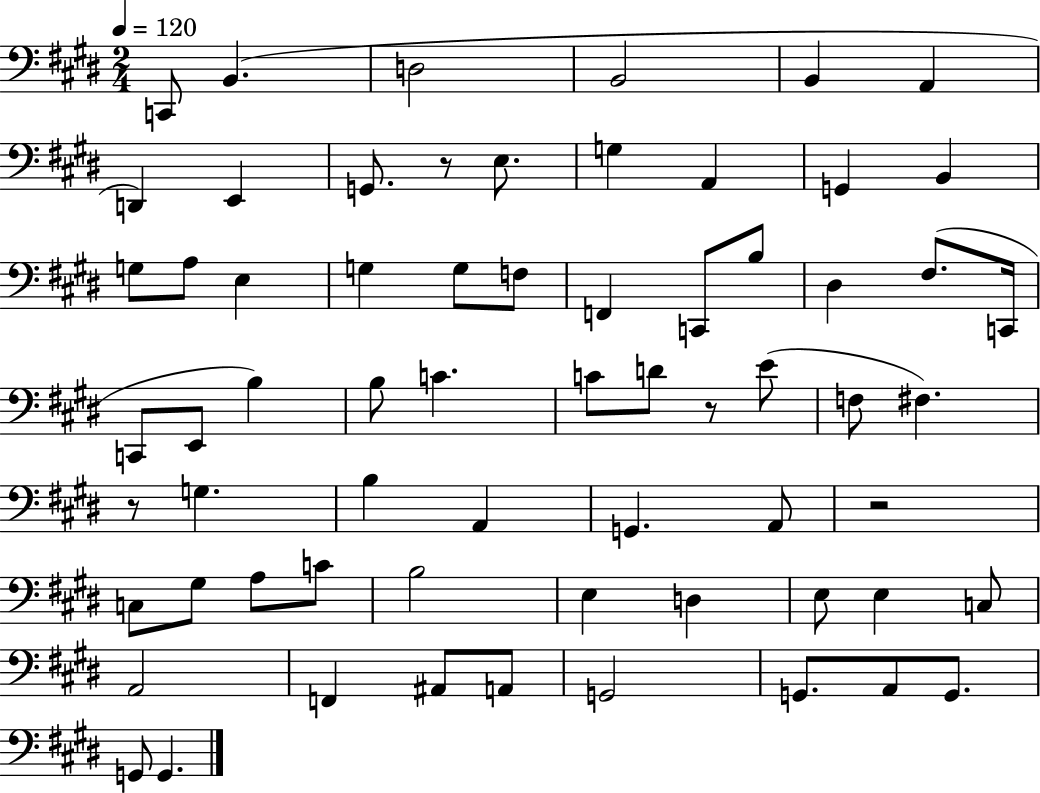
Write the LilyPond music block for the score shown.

{
  \clef bass
  \numericTimeSignature
  \time 2/4
  \key e \major
  \tempo 4 = 120
  c,8 b,4.( | d2 | b,2 | b,4 a,4 | \break d,4) e,4 | g,8. r8 e8. | g4 a,4 | g,4 b,4 | \break g8 a8 e4 | g4 g8 f8 | f,4 c,8 b8 | dis4 fis8.( c,16 | \break c,8 e,8 b4) | b8 c'4. | c'8 d'8 r8 e'8( | f8 fis4.) | \break r8 g4. | b4 a,4 | g,4. a,8 | r2 | \break c8 gis8 a8 c'8 | b2 | e4 d4 | e8 e4 c8 | \break a,2 | f,4 ais,8 a,8 | g,2 | g,8. a,8 g,8. | \break g,8 g,4. | \bar "|."
}